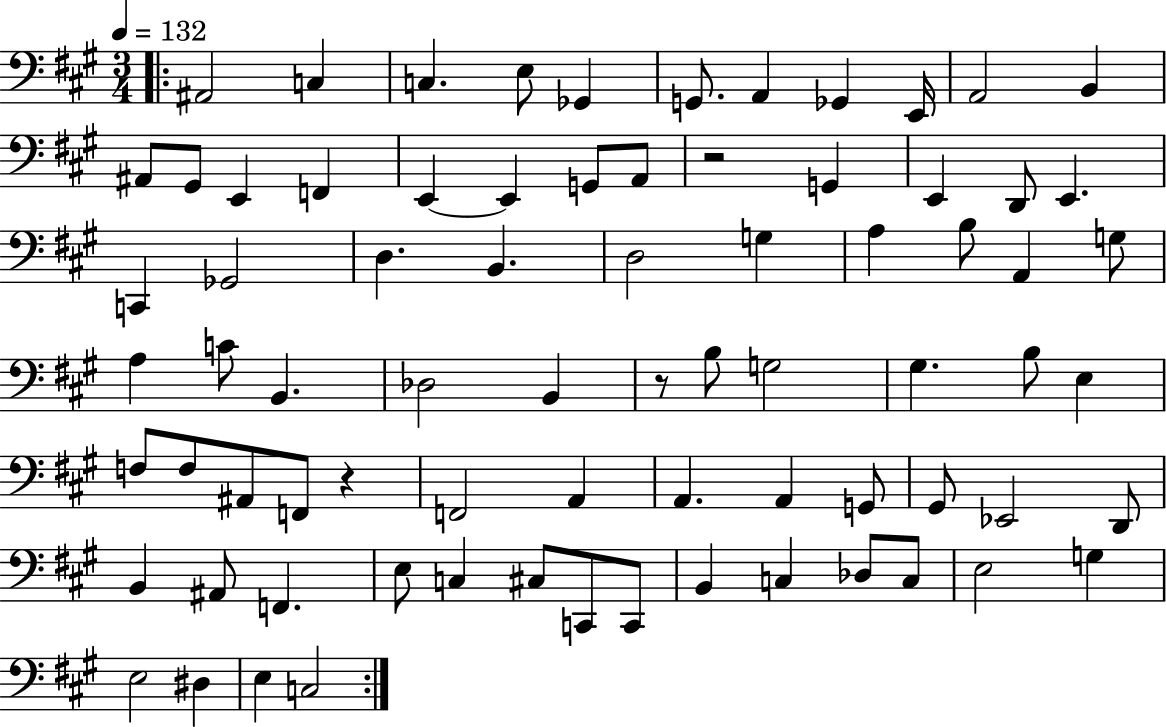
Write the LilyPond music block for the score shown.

{
  \clef bass
  \numericTimeSignature
  \time 3/4
  \key a \major
  \tempo 4 = 132
  \repeat volta 2 { \bar ".|:" ais,2 c4 | c4. e8 ges,4 | g,8. a,4 ges,4 e,16 | a,2 b,4 | \break ais,8 gis,8 e,4 f,4 | e,4~ e,4 g,8 a,8 | r2 g,4 | e,4 d,8 e,4. | \break c,4 ges,2 | d4. b,4. | d2 g4 | a4 b8 a,4 g8 | \break a4 c'8 b,4. | des2 b,4 | r8 b8 g2 | gis4. b8 e4 | \break f8 f8 ais,8 f,8 r4 | f,2 a,4 | a,4. a,4 g,8 | gis,8 ees,2 d,8 | \break b,4 ais,8 f,4. | e8 c4 cis8 c,8 c,8 | b,4 c4 des8 c8 | e2 g4 | \break e2 dis4 | e4 c2 | }
}